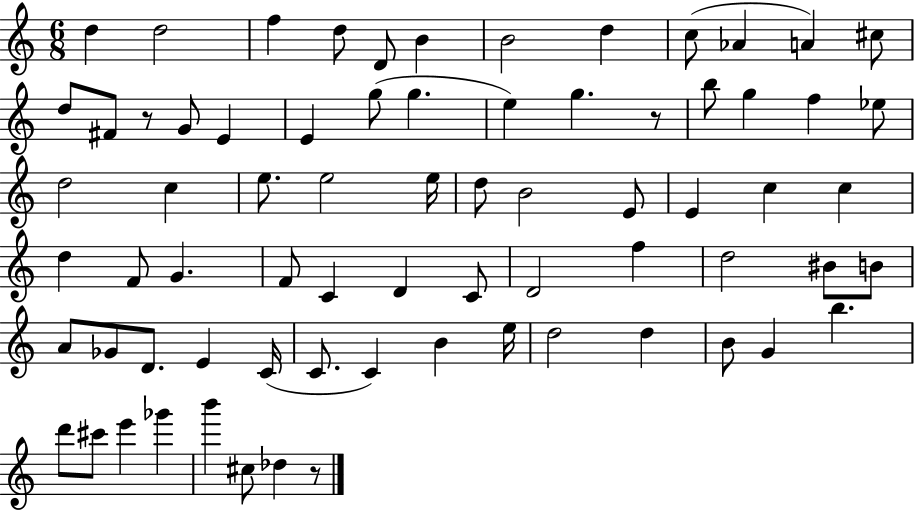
{
  \clef treble
  \numericTimeSignature
  \time 6/8
  \key c \major
  d''4 d''2 | f''4 d''8 d'8 b'4 | b'2 d''4 | c''8( aes'4 a'4) cis''8 | \break d''8 fis'8 r8 g'8 e'4 | e'4 g''8( g''4. | e''4) g''4. r8 | b''8 g''4 f''4 ees''8 | \break d''2 c''4 | e''8. e''2 e''16 | d''8 b'2 e'8 | e'4 c''4 c''4 | \break d''4 f'8 g'4. | f'8 c'4 d'4 c'8 | d'2 f''4 | d''2 bis'8 b'8 | \break a'8 ges'8 d'8. e'4 c'16( | c'8. c'4) b'4 e''16 | d''2 d''4 | b'8 g'4 b''4. | \break d'''8 cis'''8 e'''4 ges'''4 | b'''4 cis''8 des''4 r8 | \bar "|."
}